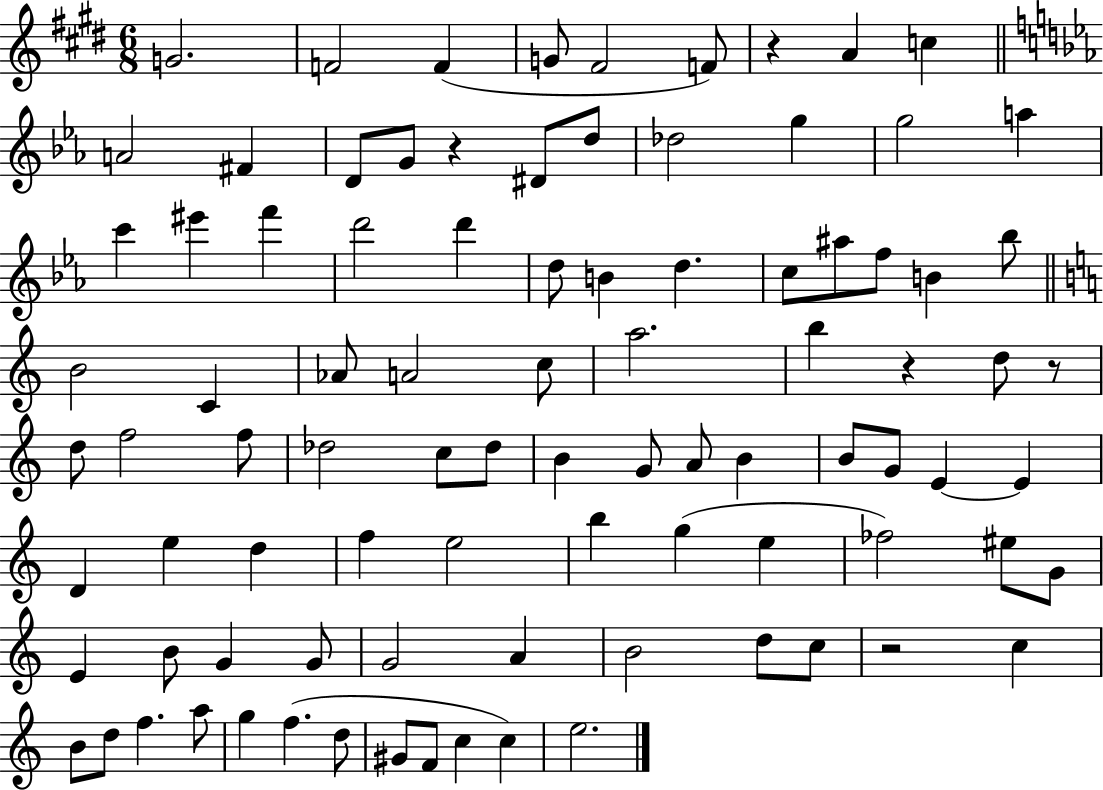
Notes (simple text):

G4/h. F4/h F4/q G4/e F#4/h F4/e R/q A4/q C5/q A4/h F#4/q D4/e G4/e R/q D#4/e D5/e Db5/h G5/q G5/h A5/q C6/q E#6/q F6/q D6/h D6/q D5/e B4/q D5/q. C5/e A#5/e F5/e B4/q Bb5/e B4/h C4/q Ab4/e A4/h C5/e A5/h. B5/q R/q D5/e R/e D5/e F5/h F5/e Db5/h C5/e Db5/e B4/q G4/e A4/e B4/q B4/e G4/e E4/q E4/q D4/q E5/q D5/q F5/q E5/h B5/q G5/q E5/q Fb5/h E#5/e G4/e E4/q B4/e G4/q G4/e G4/h A4/q B4/h D5/e C5/e R/h C5/q B4/e D5/e F5/q. A5/e G5/q F5/q. D5/e G#4/e F4/e C5/q C5/q E5/h.